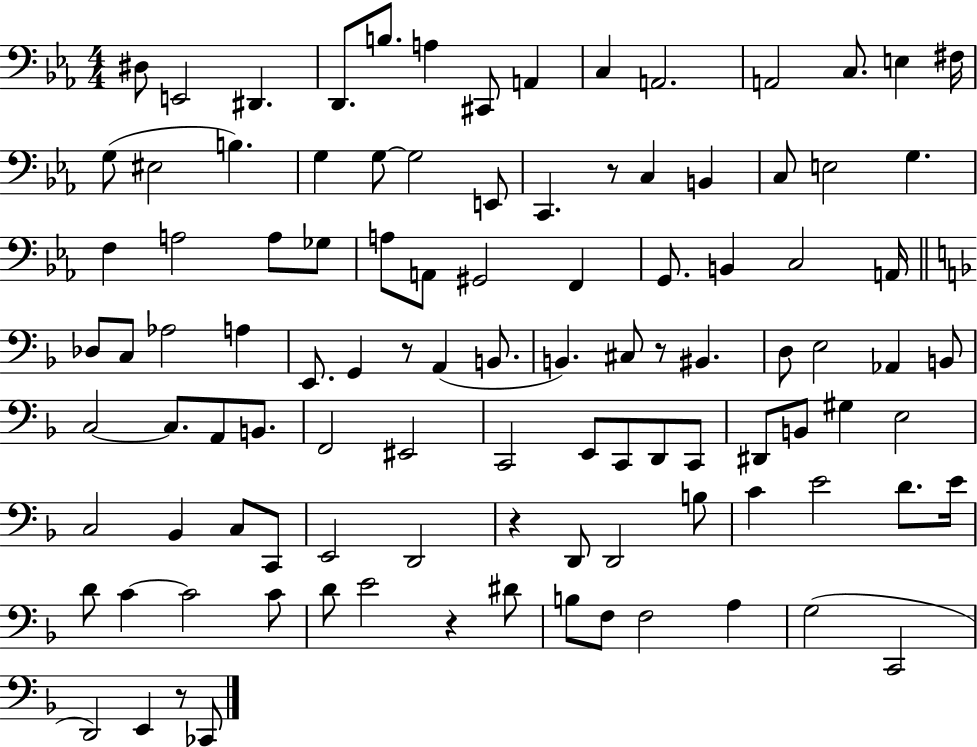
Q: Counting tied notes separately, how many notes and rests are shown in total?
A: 104